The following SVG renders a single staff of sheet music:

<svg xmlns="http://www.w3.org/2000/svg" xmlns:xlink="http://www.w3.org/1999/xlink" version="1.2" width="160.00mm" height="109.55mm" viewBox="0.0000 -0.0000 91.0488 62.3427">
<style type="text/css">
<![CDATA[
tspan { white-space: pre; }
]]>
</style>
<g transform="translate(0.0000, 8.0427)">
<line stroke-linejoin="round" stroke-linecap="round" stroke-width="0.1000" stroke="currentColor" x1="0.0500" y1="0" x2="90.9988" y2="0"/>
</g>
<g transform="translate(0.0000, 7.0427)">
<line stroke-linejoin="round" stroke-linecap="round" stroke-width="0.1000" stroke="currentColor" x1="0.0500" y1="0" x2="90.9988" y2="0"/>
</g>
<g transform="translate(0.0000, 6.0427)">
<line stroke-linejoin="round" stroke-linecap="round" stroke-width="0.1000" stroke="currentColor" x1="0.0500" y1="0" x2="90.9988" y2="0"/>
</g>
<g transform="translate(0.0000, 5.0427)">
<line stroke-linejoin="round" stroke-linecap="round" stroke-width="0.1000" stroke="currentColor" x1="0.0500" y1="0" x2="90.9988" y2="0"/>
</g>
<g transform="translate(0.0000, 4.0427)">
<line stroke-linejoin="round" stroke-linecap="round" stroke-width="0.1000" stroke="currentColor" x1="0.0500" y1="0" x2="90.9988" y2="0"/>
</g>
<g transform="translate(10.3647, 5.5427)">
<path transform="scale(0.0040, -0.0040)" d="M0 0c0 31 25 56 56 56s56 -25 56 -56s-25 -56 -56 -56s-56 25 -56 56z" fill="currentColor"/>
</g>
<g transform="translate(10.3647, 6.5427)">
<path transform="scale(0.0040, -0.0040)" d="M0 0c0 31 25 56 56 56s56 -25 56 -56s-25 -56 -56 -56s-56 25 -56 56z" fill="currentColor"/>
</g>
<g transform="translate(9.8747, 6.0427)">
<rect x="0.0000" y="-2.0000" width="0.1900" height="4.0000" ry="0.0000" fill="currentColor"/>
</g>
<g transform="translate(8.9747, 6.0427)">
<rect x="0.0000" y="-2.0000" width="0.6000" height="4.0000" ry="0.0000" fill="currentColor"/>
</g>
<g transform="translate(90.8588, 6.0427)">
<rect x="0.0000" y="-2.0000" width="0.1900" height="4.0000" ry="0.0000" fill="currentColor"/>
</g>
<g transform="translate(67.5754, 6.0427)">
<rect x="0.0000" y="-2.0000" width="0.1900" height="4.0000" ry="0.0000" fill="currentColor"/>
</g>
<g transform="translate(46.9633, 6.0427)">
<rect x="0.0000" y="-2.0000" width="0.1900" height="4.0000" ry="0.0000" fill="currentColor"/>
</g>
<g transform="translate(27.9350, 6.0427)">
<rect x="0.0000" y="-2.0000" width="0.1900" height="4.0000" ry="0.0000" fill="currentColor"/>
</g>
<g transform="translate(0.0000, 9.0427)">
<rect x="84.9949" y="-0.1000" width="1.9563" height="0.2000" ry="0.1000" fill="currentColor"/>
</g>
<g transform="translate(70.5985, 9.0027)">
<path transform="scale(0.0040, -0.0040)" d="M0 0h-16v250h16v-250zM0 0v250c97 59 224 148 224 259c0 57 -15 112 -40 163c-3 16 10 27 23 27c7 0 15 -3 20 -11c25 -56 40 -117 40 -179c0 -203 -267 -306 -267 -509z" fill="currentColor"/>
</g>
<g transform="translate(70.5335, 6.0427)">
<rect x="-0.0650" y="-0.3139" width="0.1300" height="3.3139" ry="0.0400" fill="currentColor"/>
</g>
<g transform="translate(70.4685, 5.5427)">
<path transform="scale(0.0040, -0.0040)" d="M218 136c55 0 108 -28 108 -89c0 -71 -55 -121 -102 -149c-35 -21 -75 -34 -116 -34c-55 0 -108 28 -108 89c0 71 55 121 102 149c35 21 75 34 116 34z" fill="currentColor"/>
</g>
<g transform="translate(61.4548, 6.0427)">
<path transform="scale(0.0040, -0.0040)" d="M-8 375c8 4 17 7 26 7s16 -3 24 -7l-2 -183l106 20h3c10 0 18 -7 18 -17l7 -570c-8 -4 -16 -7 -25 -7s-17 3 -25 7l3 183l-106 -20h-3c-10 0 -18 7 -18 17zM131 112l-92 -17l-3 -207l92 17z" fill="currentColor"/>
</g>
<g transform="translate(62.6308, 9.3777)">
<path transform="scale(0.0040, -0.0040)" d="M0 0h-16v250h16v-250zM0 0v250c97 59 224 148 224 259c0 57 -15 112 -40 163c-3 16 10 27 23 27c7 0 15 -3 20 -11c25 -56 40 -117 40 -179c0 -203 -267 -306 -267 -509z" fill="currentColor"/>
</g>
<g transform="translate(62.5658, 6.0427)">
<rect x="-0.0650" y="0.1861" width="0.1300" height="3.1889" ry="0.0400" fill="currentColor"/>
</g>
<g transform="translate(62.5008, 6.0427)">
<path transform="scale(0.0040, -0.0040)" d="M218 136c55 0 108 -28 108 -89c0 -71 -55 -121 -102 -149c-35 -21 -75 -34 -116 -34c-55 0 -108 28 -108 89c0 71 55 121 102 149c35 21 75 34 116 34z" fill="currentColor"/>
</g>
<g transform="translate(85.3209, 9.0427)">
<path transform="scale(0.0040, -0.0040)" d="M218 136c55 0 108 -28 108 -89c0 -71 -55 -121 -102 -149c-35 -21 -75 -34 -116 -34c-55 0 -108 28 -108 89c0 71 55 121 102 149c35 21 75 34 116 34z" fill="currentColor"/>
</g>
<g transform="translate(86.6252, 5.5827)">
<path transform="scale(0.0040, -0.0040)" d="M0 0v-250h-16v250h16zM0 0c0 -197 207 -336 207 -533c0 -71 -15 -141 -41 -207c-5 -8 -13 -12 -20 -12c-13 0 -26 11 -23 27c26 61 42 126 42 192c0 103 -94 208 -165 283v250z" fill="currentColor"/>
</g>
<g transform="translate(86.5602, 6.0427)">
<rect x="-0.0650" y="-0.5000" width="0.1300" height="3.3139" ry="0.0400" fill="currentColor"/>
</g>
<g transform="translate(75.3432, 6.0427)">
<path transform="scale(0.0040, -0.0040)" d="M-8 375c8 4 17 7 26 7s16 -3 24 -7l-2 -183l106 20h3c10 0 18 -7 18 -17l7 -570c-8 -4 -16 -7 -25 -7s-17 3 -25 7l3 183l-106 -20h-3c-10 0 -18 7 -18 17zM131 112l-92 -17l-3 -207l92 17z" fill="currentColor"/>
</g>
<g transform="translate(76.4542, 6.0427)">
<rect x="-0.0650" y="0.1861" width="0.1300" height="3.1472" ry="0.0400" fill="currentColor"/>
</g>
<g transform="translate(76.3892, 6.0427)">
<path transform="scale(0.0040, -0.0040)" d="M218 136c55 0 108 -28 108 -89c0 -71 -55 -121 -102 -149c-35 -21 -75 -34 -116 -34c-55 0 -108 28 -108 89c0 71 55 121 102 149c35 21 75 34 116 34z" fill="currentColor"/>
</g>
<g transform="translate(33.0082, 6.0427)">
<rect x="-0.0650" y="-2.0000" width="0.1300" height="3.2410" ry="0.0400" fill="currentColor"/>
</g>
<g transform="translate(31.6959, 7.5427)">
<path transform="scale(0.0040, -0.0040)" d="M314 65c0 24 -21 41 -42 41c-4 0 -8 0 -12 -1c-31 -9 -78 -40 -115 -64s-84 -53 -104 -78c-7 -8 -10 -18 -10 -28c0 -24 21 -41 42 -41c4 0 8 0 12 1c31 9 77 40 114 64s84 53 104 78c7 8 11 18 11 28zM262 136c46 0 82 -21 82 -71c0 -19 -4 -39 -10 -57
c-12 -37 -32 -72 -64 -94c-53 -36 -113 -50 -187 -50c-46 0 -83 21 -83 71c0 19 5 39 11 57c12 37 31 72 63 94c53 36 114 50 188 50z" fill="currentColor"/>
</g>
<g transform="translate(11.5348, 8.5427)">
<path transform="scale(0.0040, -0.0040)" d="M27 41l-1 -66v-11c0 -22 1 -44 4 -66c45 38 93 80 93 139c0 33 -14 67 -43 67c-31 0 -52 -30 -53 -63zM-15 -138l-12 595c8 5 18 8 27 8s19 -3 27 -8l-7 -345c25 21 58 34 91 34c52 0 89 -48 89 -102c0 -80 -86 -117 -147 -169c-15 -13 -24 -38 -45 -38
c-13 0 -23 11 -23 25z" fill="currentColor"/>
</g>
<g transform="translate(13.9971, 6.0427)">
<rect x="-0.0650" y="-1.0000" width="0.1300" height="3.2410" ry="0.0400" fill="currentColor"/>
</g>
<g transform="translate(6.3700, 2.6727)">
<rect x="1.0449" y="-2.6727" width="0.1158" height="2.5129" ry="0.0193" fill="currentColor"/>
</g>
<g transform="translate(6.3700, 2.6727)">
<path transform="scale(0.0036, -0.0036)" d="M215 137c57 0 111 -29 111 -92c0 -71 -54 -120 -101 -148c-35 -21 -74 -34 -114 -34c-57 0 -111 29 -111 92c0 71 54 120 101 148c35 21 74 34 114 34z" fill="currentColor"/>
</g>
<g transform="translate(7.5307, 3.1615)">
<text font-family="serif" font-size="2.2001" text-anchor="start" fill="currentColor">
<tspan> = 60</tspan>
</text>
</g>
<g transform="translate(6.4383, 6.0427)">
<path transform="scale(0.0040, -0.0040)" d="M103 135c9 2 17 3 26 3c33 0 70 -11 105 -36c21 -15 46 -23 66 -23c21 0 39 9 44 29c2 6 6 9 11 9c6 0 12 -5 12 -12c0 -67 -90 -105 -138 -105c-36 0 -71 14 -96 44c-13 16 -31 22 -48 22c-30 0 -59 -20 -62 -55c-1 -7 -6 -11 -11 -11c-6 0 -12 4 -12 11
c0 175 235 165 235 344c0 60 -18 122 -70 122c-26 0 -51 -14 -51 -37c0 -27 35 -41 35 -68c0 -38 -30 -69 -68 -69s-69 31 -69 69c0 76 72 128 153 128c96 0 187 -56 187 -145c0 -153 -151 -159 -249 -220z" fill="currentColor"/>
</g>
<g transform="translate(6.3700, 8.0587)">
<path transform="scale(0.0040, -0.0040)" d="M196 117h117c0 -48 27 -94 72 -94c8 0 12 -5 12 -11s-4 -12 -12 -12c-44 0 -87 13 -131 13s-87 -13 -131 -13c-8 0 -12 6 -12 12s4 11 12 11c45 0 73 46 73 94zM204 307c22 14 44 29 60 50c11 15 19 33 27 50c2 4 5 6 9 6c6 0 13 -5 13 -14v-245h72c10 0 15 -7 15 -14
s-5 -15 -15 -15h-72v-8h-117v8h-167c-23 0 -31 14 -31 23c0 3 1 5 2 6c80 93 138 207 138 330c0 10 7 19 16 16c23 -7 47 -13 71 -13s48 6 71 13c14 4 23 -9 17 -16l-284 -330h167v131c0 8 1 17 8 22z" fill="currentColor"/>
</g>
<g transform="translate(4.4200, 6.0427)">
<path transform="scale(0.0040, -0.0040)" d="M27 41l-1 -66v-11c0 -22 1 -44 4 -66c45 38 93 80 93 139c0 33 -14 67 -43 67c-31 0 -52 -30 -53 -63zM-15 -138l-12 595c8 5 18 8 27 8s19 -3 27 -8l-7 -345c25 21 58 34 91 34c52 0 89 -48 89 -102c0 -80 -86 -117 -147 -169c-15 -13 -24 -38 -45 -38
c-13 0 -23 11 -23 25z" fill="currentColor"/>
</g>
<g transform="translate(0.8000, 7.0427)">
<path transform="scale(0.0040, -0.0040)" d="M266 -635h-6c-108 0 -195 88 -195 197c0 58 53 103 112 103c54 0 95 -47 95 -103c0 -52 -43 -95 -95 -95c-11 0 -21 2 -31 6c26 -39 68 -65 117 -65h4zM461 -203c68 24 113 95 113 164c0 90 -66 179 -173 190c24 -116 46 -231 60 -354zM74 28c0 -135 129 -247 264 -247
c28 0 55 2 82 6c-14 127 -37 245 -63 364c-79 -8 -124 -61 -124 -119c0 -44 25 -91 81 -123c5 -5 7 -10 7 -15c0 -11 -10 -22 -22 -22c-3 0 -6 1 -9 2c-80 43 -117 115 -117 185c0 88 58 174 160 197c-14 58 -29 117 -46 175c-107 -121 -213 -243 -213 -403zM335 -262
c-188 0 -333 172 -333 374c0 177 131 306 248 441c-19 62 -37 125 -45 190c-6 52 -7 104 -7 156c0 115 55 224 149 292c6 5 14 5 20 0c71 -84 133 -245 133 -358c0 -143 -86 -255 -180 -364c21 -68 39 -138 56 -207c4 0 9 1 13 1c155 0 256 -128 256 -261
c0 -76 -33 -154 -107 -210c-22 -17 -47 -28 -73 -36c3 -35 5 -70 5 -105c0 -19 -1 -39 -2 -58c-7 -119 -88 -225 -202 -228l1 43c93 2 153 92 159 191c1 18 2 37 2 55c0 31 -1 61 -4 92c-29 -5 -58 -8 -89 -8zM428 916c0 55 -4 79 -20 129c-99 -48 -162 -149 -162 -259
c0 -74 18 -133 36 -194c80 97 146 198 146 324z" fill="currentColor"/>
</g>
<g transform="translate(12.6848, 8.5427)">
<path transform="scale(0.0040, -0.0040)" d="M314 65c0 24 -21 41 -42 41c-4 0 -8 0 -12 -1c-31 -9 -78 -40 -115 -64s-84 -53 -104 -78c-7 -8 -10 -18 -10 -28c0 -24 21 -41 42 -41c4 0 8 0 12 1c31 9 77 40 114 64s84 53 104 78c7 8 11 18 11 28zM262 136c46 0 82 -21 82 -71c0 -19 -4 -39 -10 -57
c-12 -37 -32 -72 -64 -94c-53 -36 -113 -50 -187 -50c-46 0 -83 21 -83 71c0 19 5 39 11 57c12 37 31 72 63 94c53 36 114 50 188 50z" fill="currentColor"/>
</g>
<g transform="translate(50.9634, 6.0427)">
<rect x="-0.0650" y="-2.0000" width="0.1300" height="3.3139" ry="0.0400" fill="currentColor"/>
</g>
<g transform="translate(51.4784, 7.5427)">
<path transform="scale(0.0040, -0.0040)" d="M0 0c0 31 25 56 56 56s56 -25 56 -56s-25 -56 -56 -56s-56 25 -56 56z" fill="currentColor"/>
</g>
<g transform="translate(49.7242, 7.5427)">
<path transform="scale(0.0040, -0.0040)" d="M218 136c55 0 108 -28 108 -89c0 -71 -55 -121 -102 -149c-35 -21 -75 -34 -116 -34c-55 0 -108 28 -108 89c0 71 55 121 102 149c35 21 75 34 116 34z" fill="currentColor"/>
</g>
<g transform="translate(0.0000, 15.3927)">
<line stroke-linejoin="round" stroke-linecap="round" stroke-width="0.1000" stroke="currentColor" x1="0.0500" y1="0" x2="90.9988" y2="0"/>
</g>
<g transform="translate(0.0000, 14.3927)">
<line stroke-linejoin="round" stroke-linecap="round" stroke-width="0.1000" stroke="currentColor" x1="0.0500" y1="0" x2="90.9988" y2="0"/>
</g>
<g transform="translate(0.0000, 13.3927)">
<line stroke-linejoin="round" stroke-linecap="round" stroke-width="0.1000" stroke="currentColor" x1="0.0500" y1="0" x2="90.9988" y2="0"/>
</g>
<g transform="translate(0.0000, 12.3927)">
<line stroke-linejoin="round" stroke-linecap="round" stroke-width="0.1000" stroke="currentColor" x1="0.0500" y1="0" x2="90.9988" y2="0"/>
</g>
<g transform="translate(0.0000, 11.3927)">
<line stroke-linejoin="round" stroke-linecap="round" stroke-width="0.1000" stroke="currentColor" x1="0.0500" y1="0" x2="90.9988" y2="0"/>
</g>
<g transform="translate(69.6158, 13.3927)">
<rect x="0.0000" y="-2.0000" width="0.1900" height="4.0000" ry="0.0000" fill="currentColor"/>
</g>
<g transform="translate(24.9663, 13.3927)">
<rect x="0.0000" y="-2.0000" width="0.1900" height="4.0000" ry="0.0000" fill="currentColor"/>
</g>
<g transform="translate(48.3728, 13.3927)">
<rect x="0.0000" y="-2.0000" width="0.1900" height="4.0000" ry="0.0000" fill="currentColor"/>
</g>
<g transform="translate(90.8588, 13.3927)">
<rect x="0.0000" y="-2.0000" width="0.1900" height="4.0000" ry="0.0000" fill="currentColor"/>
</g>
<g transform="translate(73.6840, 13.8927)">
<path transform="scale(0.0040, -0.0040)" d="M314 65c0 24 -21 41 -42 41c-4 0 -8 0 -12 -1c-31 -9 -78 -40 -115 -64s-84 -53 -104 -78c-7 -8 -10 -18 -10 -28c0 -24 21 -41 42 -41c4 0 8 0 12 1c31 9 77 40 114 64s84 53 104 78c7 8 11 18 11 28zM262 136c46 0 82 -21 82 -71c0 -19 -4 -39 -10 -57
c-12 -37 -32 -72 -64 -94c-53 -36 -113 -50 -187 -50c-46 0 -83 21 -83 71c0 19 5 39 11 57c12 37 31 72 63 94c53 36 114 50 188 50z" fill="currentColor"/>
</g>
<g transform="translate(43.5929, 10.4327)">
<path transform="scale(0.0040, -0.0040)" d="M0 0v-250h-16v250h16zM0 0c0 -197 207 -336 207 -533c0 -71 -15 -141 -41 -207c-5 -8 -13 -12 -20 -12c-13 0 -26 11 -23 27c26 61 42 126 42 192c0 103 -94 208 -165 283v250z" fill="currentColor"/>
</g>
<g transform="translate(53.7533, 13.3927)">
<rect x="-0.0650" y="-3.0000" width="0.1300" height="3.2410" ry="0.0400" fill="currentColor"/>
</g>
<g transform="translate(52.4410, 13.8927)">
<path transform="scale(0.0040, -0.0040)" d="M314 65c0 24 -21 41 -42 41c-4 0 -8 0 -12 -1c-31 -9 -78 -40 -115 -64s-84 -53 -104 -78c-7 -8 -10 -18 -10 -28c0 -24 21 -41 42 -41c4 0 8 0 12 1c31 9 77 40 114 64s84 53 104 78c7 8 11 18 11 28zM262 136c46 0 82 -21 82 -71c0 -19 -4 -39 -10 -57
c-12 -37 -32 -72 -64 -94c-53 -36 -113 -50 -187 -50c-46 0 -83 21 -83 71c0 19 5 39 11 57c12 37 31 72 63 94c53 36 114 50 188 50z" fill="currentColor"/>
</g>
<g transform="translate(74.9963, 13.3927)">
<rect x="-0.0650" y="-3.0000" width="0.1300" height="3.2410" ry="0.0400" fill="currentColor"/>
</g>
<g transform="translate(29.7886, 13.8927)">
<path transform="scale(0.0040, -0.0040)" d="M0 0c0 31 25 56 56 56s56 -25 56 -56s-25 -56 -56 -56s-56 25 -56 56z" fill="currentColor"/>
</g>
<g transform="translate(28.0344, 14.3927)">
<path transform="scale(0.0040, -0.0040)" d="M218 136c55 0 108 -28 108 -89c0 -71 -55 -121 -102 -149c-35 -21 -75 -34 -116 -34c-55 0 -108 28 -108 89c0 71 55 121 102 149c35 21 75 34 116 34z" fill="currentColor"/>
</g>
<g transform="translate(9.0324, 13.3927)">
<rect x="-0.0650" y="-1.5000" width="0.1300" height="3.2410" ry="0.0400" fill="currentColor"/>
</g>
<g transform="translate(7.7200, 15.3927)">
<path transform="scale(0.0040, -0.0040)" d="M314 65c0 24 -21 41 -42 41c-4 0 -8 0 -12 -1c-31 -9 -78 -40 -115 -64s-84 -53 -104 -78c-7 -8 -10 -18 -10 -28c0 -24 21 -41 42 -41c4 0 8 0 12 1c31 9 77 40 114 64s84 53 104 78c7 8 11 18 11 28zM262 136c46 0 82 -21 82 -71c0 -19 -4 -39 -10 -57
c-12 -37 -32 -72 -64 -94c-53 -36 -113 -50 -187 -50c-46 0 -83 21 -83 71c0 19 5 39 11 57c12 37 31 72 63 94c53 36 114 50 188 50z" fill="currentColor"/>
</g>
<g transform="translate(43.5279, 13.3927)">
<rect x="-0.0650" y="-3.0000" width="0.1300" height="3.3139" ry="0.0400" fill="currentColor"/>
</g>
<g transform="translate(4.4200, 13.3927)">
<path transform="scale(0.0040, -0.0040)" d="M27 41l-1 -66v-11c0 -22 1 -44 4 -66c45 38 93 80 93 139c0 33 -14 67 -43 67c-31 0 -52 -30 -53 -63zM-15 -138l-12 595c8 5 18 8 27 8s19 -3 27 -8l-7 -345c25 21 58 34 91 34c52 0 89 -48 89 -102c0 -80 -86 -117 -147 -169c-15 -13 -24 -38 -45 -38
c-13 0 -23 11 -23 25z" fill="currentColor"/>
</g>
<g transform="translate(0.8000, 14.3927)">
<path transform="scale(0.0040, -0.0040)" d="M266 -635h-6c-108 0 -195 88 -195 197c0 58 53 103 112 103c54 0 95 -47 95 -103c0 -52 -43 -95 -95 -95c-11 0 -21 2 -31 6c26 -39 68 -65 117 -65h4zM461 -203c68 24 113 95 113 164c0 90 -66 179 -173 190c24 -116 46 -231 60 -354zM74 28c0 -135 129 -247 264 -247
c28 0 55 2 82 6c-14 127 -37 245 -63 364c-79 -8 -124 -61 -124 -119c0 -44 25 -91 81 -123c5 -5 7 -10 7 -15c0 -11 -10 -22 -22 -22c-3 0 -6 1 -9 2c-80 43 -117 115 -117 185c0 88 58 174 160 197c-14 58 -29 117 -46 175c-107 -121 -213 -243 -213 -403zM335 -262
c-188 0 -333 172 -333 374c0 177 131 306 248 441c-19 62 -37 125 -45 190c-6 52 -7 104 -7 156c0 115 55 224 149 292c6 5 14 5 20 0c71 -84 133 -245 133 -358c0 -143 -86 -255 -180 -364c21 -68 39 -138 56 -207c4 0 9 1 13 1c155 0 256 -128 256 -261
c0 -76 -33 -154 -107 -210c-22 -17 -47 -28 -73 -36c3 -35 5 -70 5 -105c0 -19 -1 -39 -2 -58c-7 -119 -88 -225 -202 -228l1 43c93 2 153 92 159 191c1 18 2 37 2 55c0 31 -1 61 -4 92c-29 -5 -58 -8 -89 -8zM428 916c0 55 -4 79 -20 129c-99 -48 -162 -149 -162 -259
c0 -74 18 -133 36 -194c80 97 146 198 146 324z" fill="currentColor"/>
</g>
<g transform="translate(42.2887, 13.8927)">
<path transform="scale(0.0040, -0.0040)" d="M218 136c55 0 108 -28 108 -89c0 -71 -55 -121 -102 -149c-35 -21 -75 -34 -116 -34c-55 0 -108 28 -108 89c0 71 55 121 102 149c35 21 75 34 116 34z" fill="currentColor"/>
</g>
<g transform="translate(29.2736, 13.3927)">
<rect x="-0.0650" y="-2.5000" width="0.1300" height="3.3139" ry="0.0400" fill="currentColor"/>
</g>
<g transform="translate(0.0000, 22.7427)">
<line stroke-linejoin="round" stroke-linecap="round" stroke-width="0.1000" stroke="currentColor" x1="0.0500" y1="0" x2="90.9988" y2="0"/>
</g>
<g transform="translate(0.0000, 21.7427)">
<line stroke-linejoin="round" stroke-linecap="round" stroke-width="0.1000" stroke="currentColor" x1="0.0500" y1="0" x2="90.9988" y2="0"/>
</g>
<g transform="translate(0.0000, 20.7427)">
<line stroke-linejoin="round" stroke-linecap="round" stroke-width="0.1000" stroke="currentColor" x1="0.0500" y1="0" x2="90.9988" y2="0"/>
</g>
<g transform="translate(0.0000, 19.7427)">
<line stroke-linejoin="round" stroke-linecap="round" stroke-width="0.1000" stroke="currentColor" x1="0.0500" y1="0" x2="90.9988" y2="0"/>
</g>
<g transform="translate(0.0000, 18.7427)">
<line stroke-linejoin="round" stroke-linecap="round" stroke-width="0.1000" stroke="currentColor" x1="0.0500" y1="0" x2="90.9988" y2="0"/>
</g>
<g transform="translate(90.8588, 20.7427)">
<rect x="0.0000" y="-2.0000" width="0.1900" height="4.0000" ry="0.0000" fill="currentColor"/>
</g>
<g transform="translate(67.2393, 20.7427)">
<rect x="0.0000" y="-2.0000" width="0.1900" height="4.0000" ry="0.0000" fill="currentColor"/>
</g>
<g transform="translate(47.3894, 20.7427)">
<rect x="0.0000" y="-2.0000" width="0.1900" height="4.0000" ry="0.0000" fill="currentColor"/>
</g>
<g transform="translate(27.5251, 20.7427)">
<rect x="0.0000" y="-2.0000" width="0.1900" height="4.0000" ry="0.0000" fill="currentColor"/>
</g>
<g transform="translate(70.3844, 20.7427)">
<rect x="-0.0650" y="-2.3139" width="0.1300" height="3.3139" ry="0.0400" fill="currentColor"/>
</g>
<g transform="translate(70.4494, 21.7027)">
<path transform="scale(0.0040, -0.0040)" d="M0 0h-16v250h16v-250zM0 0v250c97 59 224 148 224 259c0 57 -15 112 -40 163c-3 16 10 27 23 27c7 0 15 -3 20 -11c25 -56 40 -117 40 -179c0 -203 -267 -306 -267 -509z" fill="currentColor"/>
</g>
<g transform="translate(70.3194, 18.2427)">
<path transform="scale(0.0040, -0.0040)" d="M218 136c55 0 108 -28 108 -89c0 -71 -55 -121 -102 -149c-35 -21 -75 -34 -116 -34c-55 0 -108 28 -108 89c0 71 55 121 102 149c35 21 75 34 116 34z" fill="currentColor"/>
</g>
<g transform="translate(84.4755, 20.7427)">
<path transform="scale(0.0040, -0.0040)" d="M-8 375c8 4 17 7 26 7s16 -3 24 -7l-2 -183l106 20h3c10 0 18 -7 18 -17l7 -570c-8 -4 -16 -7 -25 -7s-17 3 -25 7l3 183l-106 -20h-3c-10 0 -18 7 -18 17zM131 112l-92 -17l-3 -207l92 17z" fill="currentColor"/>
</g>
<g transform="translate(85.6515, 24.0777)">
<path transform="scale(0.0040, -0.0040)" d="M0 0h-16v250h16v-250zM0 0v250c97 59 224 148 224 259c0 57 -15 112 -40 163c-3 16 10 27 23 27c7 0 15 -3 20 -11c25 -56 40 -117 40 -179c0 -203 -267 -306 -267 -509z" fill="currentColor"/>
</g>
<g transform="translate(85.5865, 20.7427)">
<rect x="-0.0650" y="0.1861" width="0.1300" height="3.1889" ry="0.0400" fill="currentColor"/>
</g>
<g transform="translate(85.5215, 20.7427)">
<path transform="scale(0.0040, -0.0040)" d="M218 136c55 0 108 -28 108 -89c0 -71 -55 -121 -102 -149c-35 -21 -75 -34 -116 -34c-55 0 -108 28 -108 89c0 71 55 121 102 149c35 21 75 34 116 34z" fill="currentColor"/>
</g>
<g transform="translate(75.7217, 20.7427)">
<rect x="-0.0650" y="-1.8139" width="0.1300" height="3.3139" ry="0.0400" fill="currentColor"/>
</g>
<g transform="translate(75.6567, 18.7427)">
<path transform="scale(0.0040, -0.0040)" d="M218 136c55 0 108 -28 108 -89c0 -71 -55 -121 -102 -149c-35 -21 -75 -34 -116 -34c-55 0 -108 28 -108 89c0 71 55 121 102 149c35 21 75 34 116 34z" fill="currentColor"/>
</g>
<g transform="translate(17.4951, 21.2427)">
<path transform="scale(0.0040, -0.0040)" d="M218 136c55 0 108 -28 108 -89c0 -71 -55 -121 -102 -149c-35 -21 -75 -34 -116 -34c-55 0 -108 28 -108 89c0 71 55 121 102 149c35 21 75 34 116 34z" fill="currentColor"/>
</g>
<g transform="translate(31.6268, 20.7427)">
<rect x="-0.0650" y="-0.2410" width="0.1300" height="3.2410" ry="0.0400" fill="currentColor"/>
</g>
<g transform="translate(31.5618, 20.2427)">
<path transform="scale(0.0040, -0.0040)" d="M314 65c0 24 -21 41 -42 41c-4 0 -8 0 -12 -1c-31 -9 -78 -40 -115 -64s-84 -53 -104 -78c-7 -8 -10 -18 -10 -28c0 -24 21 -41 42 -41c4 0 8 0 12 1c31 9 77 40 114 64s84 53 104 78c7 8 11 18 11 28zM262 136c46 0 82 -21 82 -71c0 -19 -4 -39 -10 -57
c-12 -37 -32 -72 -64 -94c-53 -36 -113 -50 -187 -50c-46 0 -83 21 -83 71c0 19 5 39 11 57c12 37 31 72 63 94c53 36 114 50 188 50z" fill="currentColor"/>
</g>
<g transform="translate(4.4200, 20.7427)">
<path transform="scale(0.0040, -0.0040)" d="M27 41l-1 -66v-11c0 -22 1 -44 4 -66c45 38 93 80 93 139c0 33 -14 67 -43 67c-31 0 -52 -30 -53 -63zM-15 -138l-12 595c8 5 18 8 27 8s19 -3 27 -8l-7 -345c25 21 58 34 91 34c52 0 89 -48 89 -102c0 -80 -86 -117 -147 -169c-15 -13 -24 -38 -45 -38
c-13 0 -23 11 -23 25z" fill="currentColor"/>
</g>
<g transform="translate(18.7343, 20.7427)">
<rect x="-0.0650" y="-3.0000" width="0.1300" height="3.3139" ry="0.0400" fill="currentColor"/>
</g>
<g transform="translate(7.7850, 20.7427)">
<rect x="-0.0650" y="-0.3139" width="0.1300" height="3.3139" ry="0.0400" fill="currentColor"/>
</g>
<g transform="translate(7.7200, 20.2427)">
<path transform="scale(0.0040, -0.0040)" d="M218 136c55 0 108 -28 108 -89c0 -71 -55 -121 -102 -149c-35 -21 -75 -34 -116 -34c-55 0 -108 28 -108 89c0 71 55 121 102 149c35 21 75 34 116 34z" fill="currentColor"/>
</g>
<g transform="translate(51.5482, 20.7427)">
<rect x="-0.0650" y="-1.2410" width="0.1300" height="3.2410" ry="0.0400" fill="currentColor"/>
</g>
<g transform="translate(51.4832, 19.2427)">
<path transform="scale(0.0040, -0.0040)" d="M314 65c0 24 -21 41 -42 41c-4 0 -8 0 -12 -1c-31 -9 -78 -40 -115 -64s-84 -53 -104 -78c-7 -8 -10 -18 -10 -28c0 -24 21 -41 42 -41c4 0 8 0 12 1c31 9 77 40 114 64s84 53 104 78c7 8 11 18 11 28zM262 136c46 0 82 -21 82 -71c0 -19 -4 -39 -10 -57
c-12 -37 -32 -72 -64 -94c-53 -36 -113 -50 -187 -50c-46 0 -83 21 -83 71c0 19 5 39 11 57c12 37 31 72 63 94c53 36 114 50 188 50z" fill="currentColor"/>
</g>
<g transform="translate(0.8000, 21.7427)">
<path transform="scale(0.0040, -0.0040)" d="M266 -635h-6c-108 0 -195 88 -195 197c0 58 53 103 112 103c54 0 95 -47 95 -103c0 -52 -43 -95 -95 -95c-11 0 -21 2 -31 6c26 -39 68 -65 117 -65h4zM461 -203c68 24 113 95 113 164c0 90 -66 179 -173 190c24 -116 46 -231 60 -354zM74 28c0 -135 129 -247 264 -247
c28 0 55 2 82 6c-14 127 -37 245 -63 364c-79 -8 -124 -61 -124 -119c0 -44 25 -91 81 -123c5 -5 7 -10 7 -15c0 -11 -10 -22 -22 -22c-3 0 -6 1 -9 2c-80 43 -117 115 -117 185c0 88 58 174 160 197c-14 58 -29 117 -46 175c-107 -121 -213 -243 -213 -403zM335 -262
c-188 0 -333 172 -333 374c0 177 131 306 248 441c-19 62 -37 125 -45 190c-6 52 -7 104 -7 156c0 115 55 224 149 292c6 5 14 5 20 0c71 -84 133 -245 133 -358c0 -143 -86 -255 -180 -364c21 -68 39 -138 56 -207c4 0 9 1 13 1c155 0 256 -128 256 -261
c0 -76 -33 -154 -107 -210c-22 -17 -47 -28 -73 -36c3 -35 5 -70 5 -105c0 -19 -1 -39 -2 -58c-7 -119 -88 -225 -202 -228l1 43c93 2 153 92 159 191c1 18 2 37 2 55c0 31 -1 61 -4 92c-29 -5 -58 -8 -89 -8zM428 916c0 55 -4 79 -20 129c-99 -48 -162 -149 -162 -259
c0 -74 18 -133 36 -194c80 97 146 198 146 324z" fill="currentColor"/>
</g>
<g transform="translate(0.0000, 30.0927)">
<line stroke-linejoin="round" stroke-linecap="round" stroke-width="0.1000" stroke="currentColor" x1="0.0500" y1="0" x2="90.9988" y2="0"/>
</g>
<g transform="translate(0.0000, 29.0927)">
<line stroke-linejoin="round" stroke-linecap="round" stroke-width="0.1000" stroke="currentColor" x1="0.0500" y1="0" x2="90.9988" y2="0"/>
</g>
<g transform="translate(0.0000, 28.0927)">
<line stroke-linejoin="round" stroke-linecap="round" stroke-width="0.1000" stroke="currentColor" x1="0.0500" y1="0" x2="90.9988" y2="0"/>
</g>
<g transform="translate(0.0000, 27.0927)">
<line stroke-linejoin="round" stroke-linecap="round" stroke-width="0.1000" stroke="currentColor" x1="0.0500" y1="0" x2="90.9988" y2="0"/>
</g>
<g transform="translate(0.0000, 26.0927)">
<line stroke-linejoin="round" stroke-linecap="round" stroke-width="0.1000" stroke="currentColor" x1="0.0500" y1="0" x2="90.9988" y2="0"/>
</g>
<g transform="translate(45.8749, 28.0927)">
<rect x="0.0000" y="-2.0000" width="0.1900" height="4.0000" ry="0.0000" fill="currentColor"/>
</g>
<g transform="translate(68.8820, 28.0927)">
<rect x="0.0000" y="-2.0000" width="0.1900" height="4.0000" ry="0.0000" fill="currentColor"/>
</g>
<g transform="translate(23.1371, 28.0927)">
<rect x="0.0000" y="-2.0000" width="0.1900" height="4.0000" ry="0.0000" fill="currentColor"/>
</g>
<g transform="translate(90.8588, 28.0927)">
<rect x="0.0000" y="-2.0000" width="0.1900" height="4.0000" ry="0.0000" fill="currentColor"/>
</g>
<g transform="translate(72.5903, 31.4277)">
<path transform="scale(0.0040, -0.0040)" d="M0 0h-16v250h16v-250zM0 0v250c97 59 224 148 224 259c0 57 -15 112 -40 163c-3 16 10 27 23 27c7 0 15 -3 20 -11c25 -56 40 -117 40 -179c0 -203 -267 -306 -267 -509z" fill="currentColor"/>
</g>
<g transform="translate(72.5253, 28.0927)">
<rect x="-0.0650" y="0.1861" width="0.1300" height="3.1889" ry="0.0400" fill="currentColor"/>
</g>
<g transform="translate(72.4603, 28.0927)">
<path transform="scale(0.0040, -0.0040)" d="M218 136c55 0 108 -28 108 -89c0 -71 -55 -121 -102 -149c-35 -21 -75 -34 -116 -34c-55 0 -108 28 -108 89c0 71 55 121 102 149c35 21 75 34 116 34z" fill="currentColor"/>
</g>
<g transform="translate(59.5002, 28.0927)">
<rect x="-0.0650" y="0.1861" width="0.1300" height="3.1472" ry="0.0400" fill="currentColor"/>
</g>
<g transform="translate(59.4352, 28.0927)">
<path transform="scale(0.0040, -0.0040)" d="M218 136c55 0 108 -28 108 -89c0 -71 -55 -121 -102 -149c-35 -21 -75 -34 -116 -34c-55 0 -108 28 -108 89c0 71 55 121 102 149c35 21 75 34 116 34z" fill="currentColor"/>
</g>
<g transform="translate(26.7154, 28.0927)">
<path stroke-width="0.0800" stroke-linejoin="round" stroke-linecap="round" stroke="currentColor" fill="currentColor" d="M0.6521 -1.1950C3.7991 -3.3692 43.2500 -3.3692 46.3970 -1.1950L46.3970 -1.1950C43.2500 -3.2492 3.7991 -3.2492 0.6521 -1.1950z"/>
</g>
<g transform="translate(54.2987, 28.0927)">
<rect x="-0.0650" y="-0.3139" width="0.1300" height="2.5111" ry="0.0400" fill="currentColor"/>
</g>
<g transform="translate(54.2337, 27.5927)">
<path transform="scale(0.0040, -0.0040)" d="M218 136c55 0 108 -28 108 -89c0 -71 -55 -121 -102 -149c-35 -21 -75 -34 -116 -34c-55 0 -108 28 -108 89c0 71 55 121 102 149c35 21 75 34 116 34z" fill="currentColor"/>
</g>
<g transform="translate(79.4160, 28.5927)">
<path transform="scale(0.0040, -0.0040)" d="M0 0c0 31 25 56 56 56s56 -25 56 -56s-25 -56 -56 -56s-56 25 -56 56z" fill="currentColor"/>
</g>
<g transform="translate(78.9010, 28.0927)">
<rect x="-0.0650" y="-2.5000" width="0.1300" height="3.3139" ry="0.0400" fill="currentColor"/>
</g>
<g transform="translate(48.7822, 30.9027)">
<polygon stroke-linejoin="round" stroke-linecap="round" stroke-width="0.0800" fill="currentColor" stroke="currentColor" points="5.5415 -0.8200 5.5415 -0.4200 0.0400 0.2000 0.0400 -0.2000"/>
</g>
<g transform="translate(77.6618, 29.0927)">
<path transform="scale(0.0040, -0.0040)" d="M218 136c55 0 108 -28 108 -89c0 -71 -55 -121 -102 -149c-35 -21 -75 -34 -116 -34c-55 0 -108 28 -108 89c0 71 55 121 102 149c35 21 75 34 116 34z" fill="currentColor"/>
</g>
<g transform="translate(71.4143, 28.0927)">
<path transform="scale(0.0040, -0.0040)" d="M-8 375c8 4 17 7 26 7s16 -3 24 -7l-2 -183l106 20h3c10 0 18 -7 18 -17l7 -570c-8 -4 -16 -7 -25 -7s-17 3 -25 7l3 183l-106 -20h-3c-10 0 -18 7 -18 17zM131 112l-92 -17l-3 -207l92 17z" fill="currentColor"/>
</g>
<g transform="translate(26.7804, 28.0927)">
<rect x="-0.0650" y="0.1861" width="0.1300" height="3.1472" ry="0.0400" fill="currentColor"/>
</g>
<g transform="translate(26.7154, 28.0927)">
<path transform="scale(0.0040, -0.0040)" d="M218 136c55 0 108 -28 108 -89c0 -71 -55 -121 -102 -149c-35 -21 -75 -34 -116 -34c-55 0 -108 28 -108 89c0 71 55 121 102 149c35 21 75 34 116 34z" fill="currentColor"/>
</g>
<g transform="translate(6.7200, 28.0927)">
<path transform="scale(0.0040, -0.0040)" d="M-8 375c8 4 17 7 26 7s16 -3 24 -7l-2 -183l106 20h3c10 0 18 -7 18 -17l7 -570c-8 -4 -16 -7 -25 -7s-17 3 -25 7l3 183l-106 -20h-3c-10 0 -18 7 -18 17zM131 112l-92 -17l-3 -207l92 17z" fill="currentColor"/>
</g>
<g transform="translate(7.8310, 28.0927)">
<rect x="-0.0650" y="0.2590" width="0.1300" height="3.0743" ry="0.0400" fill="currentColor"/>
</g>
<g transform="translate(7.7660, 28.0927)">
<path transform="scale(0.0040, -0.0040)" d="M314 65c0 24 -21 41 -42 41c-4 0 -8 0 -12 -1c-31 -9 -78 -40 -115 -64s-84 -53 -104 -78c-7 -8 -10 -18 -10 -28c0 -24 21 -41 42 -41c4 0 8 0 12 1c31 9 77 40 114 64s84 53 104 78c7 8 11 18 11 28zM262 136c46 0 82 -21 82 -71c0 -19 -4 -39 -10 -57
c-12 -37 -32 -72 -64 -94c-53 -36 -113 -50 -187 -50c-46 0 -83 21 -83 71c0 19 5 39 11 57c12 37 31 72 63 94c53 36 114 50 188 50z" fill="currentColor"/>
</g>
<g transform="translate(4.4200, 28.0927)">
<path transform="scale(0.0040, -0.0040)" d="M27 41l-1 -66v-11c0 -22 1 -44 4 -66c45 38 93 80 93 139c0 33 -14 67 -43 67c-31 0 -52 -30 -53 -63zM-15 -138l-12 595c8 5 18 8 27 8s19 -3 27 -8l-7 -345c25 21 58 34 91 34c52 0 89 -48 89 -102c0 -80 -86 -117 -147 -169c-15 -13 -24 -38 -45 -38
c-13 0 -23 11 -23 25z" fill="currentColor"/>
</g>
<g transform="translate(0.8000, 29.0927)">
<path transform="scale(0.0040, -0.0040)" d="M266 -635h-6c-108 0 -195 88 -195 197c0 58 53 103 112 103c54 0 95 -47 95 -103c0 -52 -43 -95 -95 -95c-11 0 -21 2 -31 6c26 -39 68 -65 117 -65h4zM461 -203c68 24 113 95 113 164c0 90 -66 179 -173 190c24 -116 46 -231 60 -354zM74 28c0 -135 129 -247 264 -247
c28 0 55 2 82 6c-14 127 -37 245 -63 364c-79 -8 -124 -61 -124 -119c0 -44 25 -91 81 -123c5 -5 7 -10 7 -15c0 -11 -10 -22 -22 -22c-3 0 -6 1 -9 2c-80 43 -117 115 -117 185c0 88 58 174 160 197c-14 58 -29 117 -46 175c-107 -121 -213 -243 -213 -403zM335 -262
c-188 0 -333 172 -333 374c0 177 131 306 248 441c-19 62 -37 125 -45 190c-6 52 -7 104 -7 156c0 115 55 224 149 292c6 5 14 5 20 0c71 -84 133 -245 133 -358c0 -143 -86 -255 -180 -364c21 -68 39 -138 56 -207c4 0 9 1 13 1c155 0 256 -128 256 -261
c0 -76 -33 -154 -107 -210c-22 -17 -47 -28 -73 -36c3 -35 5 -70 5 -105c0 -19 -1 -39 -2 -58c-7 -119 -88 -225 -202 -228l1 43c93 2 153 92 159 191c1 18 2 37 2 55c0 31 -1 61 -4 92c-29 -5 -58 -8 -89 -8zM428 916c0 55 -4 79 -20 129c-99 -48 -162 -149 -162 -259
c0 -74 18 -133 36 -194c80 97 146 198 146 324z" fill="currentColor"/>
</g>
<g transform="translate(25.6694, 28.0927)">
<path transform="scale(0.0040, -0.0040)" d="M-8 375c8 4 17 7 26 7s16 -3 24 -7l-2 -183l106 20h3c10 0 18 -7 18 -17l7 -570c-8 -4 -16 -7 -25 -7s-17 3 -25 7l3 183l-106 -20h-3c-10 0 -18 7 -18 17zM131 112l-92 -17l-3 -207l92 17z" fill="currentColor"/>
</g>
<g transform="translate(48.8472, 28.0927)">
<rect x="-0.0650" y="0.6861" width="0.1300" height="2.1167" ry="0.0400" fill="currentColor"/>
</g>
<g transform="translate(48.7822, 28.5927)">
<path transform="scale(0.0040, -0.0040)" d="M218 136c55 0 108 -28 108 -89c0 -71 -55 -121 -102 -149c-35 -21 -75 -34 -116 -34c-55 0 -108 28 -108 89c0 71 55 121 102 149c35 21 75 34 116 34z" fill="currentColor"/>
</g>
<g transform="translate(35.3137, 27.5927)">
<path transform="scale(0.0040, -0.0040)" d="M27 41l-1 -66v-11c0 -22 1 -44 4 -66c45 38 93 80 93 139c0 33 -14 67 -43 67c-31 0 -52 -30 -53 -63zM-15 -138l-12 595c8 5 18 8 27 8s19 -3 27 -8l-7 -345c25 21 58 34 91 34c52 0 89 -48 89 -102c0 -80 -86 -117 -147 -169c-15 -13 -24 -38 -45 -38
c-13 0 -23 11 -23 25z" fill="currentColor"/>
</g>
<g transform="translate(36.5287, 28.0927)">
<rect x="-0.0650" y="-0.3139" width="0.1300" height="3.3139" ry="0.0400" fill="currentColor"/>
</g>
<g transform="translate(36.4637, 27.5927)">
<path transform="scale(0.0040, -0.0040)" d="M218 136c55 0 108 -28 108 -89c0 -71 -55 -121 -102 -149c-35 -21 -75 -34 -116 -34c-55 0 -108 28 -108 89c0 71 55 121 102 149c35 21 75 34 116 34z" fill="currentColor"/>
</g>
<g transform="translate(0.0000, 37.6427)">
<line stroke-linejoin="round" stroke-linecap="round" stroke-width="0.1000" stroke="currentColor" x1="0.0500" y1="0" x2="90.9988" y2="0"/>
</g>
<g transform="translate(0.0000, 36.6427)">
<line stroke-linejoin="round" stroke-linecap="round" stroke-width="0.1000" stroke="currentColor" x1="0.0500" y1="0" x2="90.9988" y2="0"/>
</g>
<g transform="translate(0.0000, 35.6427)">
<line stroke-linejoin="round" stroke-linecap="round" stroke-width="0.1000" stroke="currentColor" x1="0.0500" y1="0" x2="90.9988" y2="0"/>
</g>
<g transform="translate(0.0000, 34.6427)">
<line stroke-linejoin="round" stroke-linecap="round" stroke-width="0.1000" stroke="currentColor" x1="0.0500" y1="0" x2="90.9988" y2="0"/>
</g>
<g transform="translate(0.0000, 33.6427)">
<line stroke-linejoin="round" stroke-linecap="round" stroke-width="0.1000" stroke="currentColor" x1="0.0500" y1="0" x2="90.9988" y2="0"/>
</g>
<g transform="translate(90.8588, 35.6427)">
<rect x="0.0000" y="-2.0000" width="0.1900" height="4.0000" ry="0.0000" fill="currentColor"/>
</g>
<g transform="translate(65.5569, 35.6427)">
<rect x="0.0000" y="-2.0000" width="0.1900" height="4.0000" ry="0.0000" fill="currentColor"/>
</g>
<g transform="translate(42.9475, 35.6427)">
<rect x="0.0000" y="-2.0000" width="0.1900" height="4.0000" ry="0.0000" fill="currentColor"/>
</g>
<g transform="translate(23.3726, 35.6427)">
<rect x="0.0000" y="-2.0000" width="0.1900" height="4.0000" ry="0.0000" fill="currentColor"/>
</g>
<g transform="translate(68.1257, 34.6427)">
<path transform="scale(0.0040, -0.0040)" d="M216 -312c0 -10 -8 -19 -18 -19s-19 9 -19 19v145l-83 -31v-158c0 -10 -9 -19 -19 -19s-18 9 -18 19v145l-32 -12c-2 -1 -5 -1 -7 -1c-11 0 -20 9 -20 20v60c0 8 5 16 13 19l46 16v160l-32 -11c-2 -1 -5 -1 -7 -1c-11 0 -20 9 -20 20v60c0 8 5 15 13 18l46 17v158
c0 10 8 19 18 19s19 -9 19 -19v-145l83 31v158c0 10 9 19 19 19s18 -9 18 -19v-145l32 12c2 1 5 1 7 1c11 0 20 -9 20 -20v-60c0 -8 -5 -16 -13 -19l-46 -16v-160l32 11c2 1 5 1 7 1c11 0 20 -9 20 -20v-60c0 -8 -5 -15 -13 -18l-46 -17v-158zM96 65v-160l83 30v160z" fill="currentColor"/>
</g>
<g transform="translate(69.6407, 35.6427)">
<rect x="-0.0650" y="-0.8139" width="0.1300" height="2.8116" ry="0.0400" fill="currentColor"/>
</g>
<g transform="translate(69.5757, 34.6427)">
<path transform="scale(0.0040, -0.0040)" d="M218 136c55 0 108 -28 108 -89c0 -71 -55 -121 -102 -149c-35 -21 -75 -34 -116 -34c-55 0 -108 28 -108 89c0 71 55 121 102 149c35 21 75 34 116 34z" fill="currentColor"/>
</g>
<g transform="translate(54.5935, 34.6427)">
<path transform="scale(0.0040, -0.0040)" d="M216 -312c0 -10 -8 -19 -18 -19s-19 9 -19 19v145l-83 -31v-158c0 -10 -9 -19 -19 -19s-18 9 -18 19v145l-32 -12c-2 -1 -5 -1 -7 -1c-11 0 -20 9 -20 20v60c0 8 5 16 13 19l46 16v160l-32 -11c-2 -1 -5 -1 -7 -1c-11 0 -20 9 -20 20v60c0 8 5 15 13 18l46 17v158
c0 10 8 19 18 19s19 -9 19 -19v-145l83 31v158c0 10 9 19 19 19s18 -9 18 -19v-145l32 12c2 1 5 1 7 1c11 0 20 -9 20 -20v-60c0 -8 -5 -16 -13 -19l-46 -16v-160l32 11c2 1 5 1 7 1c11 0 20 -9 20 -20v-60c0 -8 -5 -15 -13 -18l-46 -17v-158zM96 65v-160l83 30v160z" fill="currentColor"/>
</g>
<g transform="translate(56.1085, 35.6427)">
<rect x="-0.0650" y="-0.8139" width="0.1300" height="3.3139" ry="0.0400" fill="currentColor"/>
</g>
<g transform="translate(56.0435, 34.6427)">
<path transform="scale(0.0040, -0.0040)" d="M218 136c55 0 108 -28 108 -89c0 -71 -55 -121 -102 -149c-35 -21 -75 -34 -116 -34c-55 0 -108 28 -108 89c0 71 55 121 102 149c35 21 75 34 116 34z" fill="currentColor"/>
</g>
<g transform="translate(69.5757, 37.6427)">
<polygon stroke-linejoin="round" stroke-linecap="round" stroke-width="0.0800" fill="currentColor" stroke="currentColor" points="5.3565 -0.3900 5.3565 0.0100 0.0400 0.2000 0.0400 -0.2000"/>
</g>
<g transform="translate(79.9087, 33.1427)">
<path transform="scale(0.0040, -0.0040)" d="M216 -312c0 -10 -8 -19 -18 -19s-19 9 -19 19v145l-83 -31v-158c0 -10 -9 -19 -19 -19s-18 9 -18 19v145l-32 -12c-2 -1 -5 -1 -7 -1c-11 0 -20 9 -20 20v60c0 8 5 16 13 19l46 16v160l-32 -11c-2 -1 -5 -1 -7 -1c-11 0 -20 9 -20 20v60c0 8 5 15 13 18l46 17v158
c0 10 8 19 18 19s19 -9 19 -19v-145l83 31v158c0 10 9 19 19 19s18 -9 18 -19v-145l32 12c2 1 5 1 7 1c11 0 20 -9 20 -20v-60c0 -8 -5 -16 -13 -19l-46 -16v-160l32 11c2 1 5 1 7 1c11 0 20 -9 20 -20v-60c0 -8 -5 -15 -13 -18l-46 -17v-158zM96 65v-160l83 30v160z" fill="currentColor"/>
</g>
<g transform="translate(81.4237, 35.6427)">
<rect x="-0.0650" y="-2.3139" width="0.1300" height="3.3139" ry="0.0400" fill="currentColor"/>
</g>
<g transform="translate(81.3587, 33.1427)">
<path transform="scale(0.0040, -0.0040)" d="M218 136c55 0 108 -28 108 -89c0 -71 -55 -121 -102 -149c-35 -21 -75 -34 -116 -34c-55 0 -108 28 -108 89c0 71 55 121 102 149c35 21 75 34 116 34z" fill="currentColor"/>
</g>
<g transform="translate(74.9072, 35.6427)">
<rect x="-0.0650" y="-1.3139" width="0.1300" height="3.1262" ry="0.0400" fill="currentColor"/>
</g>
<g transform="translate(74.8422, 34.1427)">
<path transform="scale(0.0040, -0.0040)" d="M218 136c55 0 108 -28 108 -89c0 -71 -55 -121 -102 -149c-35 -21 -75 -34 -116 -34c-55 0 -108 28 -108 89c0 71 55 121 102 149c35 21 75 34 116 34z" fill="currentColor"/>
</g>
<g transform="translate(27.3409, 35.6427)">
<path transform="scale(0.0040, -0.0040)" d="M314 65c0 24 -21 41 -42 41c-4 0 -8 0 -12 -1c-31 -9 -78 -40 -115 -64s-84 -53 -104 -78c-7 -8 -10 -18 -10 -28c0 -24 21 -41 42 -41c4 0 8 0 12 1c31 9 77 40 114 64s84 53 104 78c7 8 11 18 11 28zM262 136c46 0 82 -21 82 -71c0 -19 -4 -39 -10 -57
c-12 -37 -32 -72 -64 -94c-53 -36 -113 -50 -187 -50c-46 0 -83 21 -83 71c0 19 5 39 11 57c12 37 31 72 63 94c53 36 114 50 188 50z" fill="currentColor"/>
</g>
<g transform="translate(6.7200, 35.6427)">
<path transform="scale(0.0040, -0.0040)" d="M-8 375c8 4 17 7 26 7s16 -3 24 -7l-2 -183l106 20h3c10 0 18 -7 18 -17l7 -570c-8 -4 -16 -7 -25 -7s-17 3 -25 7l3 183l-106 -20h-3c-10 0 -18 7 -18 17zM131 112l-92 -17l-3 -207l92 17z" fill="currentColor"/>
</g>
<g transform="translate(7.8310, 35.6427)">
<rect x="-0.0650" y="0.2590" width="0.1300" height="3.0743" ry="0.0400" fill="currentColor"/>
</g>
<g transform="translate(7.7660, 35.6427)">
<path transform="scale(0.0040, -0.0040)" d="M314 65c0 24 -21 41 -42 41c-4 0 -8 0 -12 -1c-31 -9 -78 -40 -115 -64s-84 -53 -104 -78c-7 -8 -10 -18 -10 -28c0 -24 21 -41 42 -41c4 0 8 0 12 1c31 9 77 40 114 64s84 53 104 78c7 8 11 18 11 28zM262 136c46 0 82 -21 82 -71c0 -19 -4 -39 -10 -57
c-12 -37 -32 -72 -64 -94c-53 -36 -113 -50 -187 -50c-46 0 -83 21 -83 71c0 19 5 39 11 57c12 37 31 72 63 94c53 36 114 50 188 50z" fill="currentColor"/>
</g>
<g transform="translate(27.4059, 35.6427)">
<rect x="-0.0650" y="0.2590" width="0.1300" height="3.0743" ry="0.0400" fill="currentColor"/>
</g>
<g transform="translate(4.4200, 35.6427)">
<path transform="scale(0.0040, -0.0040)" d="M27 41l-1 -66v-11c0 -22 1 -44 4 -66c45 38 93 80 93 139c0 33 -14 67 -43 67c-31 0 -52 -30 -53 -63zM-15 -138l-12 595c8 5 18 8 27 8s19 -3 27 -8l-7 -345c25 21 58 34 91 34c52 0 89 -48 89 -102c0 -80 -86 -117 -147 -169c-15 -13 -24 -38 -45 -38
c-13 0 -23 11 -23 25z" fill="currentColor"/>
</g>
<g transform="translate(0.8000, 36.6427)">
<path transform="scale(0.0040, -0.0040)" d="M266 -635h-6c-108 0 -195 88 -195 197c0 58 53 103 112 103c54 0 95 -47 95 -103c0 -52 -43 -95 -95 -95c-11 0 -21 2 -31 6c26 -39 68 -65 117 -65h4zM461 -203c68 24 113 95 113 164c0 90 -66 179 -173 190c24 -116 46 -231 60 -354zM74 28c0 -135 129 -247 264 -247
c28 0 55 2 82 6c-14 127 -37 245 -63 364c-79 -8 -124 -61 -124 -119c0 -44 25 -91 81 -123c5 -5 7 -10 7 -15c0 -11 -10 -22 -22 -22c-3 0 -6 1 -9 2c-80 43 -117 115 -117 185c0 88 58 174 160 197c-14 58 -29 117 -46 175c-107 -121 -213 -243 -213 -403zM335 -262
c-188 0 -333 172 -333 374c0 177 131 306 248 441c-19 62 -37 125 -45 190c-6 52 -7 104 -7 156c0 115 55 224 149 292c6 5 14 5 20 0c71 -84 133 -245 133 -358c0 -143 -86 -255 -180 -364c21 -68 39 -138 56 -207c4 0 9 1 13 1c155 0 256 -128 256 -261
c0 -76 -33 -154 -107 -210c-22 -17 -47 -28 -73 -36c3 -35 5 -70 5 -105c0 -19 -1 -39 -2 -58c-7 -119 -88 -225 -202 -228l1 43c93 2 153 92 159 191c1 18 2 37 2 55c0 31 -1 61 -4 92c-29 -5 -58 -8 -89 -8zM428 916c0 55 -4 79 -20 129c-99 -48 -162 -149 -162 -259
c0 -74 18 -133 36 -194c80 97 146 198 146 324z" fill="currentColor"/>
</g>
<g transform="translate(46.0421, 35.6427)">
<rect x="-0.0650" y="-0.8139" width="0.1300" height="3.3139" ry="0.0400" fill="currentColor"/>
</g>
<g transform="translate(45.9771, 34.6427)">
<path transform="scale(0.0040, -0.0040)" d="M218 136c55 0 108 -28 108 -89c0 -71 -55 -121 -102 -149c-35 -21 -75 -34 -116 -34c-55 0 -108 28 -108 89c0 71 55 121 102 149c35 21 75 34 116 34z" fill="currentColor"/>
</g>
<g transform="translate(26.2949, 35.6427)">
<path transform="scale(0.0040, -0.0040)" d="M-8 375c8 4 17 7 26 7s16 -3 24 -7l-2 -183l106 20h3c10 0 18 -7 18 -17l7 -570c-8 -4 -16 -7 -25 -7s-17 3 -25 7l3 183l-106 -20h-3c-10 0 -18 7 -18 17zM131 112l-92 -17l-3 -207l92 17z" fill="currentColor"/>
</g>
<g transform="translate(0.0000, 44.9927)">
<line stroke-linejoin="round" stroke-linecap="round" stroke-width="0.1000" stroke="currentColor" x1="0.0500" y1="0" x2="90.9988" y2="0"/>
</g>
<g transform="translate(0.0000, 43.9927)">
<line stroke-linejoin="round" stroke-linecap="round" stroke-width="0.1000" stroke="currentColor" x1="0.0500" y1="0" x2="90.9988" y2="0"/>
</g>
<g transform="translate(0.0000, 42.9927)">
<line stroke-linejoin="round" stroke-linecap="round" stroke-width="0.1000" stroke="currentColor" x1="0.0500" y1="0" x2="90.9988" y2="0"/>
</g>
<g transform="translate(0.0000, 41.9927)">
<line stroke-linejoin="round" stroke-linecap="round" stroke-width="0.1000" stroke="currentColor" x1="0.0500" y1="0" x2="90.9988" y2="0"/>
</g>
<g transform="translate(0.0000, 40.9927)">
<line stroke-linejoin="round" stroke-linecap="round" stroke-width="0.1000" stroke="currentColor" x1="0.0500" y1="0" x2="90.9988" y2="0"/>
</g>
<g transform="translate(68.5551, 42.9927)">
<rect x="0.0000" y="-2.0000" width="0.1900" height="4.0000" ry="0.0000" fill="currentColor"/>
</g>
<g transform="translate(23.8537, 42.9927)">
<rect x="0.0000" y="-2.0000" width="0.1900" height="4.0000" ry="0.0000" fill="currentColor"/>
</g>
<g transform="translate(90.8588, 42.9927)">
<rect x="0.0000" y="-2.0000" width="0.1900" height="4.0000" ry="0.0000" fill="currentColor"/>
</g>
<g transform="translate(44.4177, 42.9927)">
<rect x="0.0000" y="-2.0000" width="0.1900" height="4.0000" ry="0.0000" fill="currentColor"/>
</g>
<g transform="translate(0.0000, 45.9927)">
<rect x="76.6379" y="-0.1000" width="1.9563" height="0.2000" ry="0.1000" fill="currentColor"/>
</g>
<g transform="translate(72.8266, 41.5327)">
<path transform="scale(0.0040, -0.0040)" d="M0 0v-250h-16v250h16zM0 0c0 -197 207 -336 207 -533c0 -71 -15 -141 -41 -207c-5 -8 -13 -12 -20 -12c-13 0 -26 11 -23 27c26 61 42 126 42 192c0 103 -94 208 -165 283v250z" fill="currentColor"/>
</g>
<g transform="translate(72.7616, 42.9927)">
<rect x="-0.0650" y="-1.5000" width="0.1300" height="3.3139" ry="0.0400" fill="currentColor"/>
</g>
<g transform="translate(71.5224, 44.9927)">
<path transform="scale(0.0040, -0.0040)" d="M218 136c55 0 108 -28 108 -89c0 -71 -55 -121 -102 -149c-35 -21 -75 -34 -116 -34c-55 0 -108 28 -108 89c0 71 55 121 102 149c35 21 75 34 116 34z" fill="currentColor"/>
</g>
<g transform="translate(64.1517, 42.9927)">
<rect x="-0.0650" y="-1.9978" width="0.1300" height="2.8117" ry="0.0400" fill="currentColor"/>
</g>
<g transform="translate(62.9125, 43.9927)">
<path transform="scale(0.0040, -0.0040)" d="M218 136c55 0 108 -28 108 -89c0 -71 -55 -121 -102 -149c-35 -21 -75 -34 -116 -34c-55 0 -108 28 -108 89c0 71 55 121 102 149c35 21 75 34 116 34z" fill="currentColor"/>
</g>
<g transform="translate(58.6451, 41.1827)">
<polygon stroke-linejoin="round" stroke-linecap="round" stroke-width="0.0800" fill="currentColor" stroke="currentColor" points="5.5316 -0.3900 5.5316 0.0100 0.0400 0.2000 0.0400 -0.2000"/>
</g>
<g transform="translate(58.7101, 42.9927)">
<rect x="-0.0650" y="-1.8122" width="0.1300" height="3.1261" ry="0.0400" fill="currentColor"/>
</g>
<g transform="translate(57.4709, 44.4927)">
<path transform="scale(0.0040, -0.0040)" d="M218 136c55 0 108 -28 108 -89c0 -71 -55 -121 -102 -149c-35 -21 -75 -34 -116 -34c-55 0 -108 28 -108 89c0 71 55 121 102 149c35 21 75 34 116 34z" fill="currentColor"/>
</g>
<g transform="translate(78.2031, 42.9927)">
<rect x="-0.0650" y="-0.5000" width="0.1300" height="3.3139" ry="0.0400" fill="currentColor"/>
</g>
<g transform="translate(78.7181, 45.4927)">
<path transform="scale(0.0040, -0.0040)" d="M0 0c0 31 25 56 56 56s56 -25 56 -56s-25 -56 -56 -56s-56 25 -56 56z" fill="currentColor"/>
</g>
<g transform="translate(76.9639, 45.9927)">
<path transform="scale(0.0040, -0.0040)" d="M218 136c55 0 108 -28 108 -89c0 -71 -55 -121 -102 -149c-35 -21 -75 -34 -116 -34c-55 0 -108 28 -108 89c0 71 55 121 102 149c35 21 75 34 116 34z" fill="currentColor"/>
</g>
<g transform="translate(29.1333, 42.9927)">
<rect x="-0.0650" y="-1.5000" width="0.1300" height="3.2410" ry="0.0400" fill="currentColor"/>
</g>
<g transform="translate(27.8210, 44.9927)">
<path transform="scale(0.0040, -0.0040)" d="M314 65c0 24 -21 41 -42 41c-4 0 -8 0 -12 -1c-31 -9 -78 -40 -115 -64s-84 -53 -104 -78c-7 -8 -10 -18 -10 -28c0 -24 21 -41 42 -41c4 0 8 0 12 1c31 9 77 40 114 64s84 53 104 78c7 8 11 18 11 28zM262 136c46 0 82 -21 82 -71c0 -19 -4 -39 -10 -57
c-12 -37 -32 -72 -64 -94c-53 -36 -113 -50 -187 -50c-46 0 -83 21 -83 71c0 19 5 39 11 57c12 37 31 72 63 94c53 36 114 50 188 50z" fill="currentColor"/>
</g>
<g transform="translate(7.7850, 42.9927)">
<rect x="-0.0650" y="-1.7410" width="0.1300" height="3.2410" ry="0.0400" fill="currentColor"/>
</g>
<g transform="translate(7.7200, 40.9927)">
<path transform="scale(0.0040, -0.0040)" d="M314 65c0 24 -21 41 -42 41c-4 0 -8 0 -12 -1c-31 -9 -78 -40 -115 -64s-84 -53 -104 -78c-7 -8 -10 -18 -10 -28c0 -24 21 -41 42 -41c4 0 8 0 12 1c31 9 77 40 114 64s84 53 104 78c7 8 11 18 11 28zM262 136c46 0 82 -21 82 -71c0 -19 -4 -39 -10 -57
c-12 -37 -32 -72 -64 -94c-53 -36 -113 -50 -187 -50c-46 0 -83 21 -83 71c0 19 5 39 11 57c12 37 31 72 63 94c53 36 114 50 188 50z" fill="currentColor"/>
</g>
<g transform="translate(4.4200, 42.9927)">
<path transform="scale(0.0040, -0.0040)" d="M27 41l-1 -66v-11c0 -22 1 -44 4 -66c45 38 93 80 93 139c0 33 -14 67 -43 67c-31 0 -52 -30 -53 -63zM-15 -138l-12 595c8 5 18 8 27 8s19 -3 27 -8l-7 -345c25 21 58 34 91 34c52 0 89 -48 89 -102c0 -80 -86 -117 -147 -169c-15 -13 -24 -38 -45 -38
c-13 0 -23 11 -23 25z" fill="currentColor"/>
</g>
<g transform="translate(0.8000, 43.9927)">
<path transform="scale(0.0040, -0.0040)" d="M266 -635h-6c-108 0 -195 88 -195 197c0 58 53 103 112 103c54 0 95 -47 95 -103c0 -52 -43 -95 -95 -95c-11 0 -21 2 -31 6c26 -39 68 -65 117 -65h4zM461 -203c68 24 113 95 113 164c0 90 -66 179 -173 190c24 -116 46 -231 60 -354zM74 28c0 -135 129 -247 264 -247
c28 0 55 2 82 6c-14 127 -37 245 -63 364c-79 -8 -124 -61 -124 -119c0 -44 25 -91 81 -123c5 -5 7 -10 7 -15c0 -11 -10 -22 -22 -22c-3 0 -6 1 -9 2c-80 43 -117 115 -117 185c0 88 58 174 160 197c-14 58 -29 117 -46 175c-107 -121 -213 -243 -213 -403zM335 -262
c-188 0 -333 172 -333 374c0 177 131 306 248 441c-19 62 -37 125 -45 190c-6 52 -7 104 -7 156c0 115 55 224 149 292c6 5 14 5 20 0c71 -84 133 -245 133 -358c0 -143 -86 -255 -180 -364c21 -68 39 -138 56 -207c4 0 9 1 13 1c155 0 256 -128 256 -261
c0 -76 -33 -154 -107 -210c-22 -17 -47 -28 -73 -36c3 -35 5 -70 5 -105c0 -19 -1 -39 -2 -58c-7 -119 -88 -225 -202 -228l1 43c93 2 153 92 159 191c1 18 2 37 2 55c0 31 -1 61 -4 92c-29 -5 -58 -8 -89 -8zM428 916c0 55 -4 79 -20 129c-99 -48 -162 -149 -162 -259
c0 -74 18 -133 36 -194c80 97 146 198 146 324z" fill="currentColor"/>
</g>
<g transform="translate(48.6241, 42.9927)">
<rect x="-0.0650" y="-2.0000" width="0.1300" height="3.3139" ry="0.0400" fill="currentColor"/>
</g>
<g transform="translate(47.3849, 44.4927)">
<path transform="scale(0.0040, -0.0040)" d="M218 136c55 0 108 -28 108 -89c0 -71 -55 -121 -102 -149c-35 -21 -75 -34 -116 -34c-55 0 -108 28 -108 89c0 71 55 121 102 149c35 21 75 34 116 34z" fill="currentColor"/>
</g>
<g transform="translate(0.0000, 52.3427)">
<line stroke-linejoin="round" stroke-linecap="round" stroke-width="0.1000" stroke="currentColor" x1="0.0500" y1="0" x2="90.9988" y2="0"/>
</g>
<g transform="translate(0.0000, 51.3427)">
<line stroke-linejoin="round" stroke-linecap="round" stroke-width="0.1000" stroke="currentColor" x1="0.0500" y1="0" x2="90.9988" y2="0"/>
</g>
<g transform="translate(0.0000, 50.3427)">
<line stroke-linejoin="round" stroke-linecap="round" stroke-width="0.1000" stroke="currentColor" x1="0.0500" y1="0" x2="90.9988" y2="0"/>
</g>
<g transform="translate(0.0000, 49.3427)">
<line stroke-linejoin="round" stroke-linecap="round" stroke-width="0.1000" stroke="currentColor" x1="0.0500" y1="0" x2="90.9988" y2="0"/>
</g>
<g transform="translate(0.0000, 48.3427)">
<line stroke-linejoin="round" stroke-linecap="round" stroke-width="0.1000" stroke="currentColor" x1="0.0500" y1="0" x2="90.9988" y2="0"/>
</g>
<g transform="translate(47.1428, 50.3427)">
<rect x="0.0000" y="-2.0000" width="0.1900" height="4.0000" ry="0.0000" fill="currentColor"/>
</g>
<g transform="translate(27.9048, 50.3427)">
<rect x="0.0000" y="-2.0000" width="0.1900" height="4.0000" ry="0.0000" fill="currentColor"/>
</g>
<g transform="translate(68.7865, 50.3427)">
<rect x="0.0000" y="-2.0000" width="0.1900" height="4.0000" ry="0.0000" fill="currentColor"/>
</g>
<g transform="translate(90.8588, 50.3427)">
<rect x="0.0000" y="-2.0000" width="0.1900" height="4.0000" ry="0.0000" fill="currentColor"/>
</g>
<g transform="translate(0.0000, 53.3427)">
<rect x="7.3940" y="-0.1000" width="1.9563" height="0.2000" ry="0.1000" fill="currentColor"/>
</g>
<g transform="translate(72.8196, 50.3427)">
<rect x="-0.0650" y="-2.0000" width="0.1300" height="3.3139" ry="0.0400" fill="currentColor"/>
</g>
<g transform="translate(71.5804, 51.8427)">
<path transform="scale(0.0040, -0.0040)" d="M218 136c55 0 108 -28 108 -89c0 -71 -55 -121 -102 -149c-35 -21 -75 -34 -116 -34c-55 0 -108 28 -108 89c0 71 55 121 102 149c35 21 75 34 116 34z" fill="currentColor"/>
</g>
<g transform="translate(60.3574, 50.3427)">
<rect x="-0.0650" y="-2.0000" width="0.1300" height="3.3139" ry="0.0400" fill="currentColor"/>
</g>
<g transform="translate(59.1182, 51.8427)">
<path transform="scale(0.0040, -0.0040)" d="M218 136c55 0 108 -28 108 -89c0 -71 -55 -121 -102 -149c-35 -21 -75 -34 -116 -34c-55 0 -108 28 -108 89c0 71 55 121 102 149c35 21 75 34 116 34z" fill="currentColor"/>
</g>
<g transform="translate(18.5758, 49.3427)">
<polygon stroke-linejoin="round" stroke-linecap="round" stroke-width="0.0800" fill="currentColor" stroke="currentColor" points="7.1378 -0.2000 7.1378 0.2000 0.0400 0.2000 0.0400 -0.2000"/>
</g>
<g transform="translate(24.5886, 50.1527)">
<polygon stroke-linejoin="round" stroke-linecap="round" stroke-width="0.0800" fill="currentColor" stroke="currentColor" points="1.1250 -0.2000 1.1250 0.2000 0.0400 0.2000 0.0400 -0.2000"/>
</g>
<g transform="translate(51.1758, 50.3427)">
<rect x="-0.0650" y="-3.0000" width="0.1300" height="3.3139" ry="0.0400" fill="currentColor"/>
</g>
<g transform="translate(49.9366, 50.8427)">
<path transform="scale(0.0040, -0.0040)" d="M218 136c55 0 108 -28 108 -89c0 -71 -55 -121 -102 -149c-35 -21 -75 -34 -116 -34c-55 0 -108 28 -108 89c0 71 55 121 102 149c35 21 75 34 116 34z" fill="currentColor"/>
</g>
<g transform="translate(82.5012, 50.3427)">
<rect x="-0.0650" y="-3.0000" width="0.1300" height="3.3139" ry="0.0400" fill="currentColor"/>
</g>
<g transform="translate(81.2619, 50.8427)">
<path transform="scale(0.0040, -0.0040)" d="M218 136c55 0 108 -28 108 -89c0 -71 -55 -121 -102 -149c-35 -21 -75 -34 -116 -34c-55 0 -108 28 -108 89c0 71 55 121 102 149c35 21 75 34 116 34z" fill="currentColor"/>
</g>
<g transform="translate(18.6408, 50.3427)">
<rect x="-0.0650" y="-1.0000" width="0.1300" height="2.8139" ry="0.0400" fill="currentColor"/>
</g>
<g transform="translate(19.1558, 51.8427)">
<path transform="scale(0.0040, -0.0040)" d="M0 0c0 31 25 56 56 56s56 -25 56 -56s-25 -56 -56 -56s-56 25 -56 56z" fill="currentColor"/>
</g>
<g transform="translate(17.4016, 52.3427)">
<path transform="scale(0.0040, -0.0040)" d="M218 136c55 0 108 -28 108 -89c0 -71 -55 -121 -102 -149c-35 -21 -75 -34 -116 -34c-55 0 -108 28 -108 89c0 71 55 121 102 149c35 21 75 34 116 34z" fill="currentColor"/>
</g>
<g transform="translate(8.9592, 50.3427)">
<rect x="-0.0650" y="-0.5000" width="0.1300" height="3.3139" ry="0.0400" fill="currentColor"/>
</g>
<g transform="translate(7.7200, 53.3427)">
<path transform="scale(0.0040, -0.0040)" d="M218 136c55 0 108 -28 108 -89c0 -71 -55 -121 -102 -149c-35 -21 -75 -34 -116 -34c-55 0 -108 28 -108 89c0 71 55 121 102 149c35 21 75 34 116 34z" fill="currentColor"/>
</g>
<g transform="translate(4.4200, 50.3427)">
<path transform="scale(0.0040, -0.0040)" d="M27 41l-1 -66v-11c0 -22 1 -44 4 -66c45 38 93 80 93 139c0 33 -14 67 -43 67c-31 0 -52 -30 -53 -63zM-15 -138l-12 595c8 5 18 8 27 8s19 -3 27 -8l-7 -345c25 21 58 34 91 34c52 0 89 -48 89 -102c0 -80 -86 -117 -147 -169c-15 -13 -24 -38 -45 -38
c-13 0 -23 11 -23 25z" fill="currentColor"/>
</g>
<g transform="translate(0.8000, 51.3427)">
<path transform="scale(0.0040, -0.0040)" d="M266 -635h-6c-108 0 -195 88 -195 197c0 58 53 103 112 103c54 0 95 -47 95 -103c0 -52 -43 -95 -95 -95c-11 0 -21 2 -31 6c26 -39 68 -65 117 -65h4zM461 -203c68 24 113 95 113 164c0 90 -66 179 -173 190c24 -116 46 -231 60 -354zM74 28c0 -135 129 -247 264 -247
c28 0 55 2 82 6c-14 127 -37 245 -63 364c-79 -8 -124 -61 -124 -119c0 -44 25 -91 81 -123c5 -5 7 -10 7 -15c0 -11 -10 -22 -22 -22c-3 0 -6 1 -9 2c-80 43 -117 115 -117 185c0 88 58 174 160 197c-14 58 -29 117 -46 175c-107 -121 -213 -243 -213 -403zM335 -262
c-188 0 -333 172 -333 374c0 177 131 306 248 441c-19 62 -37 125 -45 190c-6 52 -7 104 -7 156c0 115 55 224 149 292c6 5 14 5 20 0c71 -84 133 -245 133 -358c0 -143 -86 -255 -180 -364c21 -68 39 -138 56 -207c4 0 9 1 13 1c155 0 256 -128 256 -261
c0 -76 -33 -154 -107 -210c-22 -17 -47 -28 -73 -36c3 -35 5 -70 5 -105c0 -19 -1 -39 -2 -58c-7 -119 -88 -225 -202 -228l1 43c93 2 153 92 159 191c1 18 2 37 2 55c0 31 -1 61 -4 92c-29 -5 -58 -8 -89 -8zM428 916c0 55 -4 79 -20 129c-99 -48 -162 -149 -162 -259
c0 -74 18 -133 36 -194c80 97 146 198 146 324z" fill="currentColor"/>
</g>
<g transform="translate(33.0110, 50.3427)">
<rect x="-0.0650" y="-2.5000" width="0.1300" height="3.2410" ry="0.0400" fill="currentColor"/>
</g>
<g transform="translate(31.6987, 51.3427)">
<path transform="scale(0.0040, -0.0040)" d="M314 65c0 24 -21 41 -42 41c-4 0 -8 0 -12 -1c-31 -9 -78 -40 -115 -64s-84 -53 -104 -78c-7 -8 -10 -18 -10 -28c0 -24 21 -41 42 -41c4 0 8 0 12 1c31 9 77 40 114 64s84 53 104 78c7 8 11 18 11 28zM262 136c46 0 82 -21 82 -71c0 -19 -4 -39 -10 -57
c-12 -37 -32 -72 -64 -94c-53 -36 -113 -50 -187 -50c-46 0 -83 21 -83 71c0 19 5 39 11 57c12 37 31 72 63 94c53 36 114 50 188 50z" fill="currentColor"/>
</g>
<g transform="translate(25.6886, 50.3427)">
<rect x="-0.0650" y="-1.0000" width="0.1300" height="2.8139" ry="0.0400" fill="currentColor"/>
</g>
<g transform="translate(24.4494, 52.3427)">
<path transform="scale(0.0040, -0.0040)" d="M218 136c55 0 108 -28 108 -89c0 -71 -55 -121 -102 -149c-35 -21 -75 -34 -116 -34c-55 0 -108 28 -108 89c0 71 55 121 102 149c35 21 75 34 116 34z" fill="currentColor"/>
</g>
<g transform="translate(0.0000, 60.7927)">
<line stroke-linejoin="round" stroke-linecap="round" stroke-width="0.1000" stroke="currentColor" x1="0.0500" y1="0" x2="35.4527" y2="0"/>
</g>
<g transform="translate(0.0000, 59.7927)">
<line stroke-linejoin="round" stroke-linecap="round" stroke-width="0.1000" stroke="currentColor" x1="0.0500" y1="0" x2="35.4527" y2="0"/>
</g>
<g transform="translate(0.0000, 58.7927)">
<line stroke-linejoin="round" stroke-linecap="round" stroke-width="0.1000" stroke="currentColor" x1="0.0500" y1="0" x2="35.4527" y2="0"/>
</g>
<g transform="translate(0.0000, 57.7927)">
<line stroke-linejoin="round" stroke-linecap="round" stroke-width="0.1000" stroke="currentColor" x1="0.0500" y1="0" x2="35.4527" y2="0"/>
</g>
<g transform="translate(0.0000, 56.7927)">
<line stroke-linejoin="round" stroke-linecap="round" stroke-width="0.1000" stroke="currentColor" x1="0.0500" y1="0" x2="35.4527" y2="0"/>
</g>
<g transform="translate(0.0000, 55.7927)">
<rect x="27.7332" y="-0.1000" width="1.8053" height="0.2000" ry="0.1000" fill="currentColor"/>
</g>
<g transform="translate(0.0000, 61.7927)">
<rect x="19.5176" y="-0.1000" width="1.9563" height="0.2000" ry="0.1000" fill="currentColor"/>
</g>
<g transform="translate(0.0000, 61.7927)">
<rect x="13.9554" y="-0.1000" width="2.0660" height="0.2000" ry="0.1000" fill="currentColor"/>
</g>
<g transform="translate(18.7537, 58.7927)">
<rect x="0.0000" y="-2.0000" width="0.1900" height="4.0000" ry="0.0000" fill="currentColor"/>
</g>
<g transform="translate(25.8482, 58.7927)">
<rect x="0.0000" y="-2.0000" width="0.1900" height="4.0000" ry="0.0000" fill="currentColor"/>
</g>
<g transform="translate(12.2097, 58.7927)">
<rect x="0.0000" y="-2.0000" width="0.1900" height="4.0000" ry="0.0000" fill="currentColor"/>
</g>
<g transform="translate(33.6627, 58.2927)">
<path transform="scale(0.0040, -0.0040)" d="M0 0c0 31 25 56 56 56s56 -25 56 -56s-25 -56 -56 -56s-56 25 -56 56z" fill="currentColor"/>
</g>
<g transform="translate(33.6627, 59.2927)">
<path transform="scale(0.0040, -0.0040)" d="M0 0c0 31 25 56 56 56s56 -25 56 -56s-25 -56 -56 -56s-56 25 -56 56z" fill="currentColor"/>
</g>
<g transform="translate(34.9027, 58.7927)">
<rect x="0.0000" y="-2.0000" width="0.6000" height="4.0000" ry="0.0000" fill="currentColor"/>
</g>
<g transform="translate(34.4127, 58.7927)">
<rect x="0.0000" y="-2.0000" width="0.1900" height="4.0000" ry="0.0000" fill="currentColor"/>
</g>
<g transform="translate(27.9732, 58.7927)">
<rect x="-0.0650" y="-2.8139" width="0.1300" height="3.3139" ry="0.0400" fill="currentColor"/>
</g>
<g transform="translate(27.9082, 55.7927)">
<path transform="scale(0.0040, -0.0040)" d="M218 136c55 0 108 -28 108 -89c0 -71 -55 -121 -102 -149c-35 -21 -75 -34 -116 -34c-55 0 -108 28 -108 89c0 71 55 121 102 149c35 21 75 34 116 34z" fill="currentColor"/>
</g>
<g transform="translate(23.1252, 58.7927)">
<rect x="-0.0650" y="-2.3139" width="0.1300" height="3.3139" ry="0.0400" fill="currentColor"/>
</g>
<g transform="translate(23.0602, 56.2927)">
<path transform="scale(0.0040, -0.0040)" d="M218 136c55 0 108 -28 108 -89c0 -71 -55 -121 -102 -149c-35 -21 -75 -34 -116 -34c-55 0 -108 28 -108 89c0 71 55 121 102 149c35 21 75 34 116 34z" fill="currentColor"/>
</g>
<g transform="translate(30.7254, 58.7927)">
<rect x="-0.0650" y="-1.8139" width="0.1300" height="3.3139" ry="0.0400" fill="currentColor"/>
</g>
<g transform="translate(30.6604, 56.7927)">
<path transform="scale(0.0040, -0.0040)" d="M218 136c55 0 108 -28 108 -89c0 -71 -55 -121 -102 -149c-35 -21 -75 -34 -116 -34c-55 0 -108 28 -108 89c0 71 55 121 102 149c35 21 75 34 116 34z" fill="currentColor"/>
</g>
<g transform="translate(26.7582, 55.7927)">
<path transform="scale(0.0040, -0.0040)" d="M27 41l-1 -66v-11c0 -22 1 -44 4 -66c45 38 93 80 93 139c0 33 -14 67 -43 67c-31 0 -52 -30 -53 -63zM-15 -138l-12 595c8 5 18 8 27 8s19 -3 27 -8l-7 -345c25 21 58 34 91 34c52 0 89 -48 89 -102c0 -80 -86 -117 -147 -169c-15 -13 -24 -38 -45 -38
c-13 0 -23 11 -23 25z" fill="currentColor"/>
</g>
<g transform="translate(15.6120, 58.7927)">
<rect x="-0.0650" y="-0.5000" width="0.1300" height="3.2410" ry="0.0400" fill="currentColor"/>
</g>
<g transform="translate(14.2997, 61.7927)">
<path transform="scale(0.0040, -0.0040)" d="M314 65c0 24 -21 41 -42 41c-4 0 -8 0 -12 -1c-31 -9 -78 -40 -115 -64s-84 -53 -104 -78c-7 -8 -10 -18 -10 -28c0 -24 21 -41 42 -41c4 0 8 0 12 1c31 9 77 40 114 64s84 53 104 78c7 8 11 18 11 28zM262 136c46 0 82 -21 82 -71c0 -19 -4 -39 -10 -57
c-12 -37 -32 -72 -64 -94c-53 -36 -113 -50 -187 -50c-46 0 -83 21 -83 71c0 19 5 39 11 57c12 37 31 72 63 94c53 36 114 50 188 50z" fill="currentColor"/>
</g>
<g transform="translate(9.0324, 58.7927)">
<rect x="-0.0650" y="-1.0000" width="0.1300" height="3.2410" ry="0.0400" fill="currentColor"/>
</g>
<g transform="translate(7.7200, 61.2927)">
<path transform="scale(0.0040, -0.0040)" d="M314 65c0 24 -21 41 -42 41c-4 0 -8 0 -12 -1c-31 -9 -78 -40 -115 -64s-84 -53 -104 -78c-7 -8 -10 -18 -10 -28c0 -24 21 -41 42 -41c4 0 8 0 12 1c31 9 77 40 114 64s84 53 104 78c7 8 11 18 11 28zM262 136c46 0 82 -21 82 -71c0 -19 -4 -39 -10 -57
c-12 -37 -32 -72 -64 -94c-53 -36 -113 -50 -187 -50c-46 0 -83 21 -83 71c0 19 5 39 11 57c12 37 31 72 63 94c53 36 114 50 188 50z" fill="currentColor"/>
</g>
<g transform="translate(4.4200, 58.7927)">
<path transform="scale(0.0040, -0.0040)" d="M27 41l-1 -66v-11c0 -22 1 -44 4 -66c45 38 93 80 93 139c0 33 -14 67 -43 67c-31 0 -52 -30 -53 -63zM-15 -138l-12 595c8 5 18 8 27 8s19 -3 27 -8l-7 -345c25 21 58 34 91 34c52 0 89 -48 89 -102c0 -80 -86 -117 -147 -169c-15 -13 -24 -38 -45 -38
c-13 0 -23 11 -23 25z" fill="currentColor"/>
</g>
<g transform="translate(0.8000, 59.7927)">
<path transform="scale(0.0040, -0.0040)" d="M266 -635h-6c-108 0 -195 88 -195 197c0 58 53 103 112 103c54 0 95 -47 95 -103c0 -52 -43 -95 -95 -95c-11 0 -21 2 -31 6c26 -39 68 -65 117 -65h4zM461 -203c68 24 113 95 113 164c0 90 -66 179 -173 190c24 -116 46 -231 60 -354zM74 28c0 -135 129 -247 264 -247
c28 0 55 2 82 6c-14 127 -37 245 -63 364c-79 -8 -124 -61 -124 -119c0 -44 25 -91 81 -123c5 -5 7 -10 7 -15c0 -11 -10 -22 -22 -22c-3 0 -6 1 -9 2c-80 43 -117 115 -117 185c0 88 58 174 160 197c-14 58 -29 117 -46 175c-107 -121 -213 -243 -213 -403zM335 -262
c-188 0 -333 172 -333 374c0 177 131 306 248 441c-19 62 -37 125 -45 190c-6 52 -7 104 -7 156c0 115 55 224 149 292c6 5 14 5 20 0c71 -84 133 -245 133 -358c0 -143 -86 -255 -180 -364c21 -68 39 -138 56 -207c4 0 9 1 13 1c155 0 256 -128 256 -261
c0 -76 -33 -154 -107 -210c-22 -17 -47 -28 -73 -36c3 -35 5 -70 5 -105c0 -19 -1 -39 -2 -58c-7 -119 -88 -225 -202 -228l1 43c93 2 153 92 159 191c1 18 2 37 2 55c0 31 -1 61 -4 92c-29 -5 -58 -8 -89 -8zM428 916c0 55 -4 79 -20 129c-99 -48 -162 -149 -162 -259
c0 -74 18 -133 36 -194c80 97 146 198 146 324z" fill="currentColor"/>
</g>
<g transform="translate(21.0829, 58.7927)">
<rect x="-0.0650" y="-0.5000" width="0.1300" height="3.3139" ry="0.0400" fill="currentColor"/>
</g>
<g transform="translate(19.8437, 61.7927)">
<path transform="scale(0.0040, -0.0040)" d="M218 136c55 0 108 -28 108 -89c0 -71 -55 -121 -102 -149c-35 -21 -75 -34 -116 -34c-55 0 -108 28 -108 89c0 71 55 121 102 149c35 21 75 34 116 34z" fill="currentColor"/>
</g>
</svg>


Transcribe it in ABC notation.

X:1
T:
M:2/4
L:1/8
Q:1/4=60
K:F
|: _D4 | F4 | F3 =B | c =B2 C |
E4 | G3 A | A4 | A4 |
c2 A2 | c4 | e4 | g f2 =B |
=B4 | (=B2 _c2 | A c B2 | =B) G3 |
=B4 | =B4 | d2 ^d2 | ^d e ^g2 |
f4 | E4 | F2 F G | E C3 |
C2 E3/2 E/2 | G4 | A2 F2 | F2 A2 |
D4 | C4 | C2 g2 | _a2 f2 :|